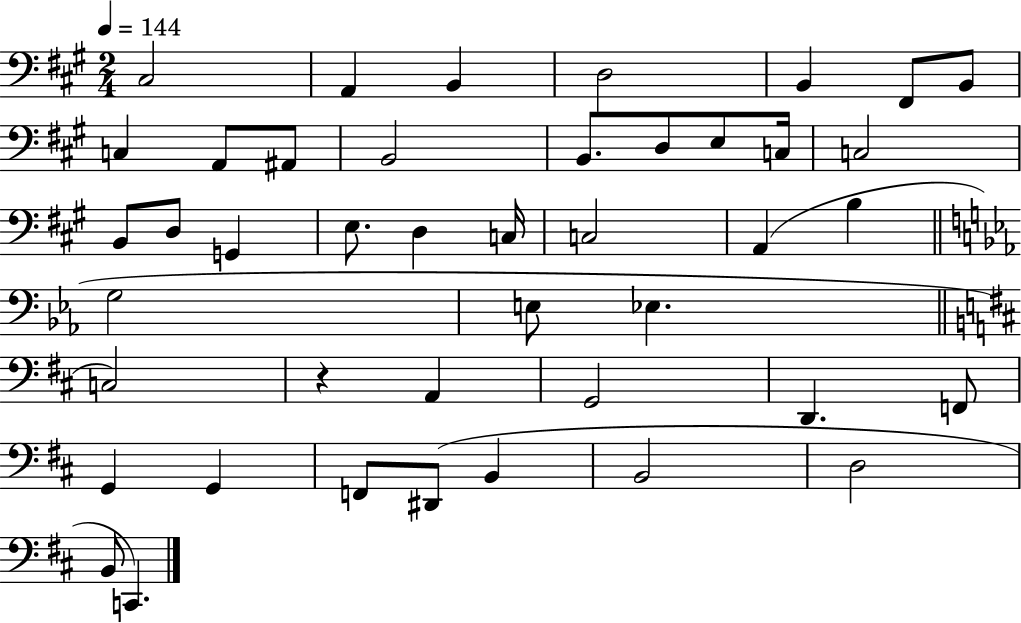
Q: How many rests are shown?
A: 1